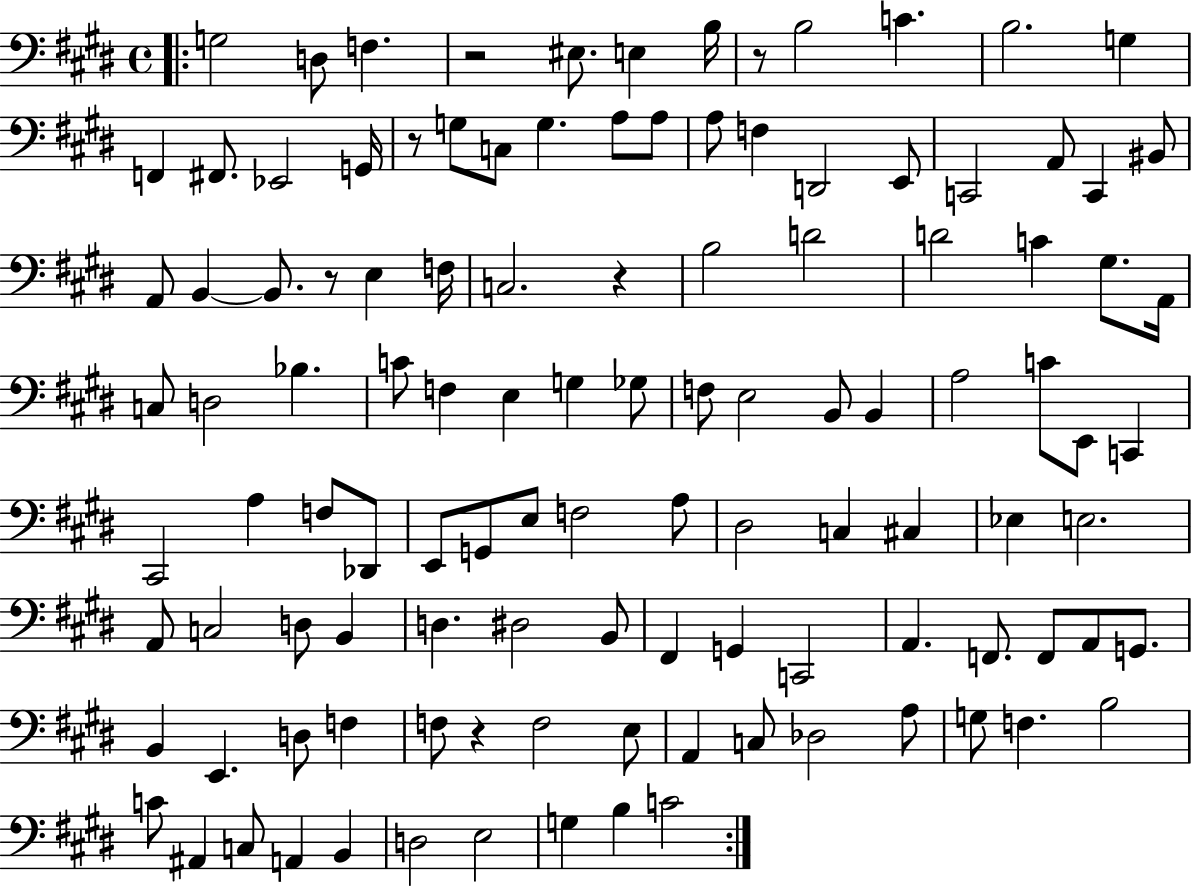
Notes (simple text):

G3/h D3/e F3/q. R/h E#3/e. E3/q B3/s R/e B3/h C4/q. B3/h. G3/q F2/q F#2/e. Eb2/h G2/s R/e G3/e C3/e G3/q. A3/e A3/e A3/e F3/q D2/h E2/e C2/h A2/e C2/q B#2/e A2/e B2/q B2/e. R/e E3/q F3/s C3/h. R/q B3/h D4/h D4/h C4/q G#3/e. A2/s C3/e D3/h Bb3/q. C4/e F3/q E3/q G3/q Gb3/e F3/e E3/h B2/e B2/q A3/h C4/e E2/e C2/q C#2/h A3/q F3/e Db2/e E2/e G2/e E3/e F3/h A3/e D#3/h C3/q C#3/q Eb3/q E3/h. A2/e C3/h D3/e B2/q D3/q. D#3/h B2/e F#2/q G2/q C2/h A2/q. F2/e. F2/e A2/e G2/e. B2/q E2/q. D3/e F3/q F3/e R/q F3/h E3/e A2/q C3/e Db3/h A3/e G3/e F3/q. B3/h C4/e A#2/q C3/e A2/q B2/q D3/h E3/h G3/q B3/q C4/h